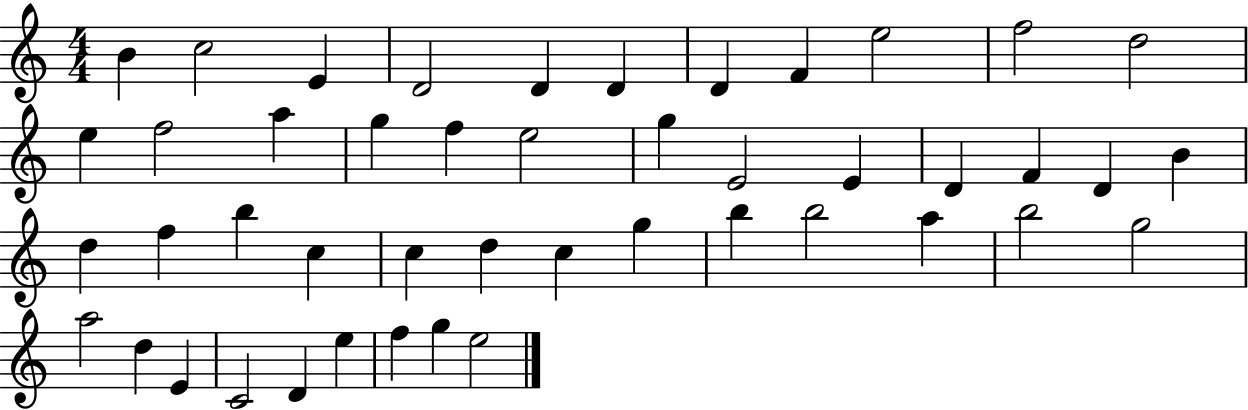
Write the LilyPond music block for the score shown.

{
  \clef treble
  \numericTimeSignature
  \time 4/4
  \key c \major
  b'4 c''2 e'4 | d'2 d'4 d'4 | d'4 f'4 e''2 | f''2 d''2 | \break e''4 f''2 a''4 | g''4 f''4 e''2 | g''4 e'2 e'4 | d'4 f'4 d'4 b'4 | \break d''4 f''4 b''4 c''4 | c''4 d''4 c''4 g''4 | b''4 b''2 a''4 | b''2 g''2 | \break a''2 d''4 e'4 | c'2 d'4 e''4 | f''4 g''4 e''2 | \bar "|."
}